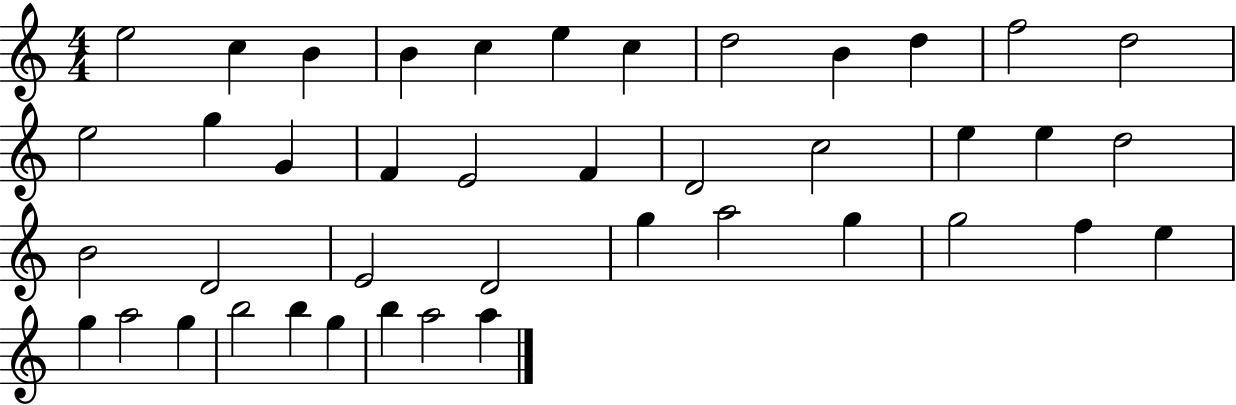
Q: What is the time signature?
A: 4/4